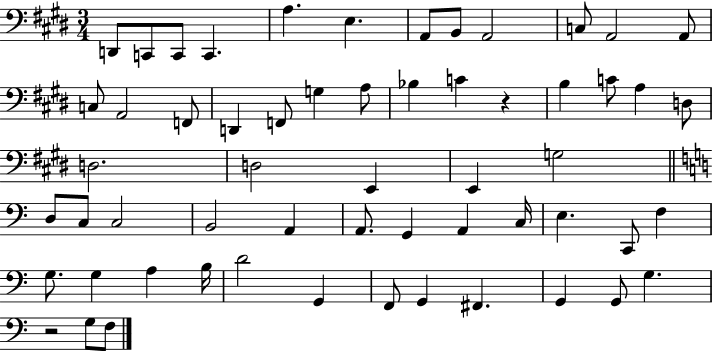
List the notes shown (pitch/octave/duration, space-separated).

D2/e C2/e C2/e C2/q. A3/q. E3/q. A2/e B2/e A2/h C3/e A2/h A2/e C3/e A2/h F2/e D2/q F2/e G3/q A3/e Bb3/q C4/q R/q B3/q C4/e A3/q D3/e D3/h. D3/h E2/q E2/q G3/h D3/e C3/e C3/h B2/h A2/q A2/e. G2/q A2/q C3/s E3/q. C2/e F3/q G3/e. G3/q A3/q B3/s D4/h G2/q F2/e G2/q F#2/q. G2/q G2/e G3/q. R/h G3/e F3/e